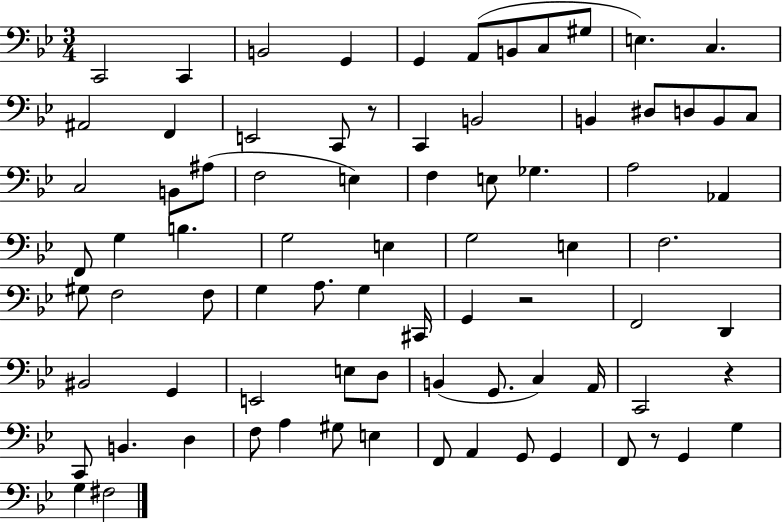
{
  \clef bass
  \numericTimeSignature
  \time 3/4
  \key bes \major
  c,2 c,4 | b,2 g,4 | g,4 a,8( b,8 c8 gis8 | e4.) c4. | \break ais,2 f,4 | e,2 c,8 r8 | c,4 b,2 | b,4 dis8 d8 b,8 c8 | \break c2 b,8 ais8( | f2 e4) | f4 e8 ges4. | a2 aes,4 | \break f,8 g4 b4. | g2 e4 | g2 e4 | f2. | \break gis8 f2 f8 | g4 a8. g4 cis,16 | g,4 r2 | f,2 d,4 | \break bis,2 g,4 | e,2 e8 d8 | b,4( g,8. c4) a,16 | c,2 r4 | \break c,8 b,4. d4 | f8 a4 gis8 e4 | f,8 a,4 g,8 g,4 | f,8 r8 g,4 g4 | \break g4 fis2 | \bar "|."
}